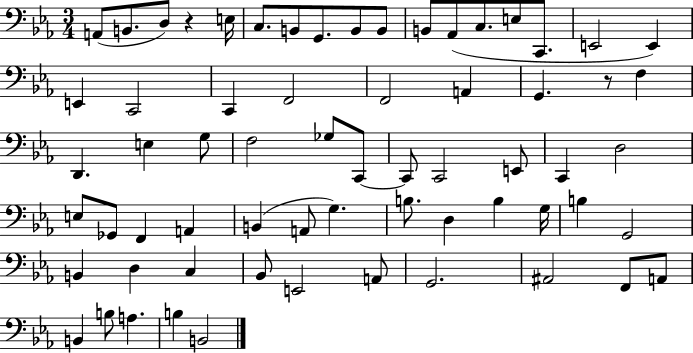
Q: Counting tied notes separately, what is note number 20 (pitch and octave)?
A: F2